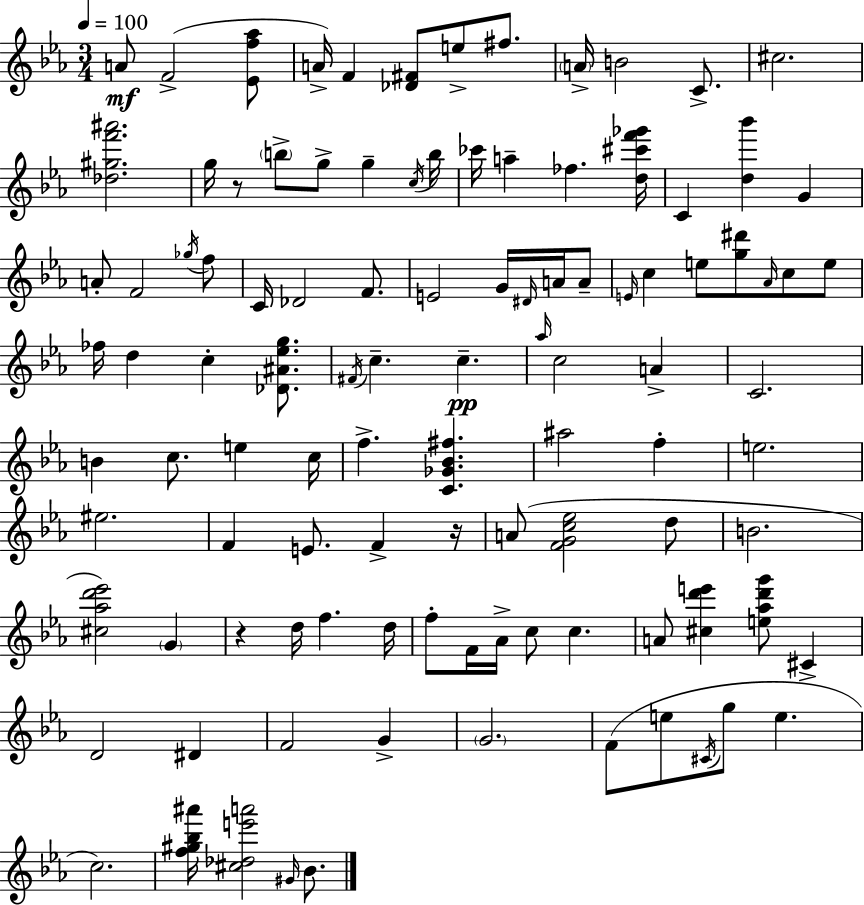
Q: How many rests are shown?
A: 3